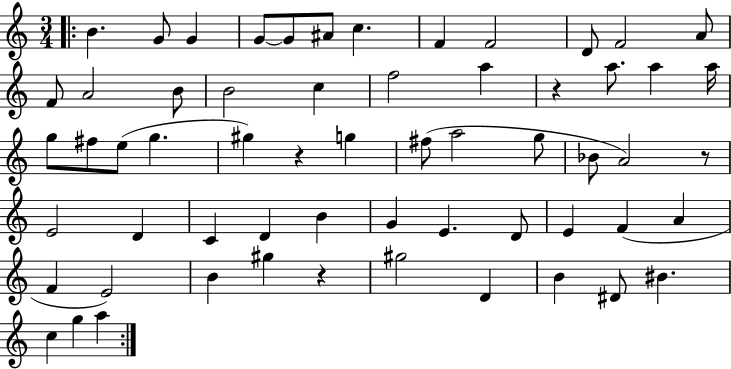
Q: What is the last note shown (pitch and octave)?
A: A5